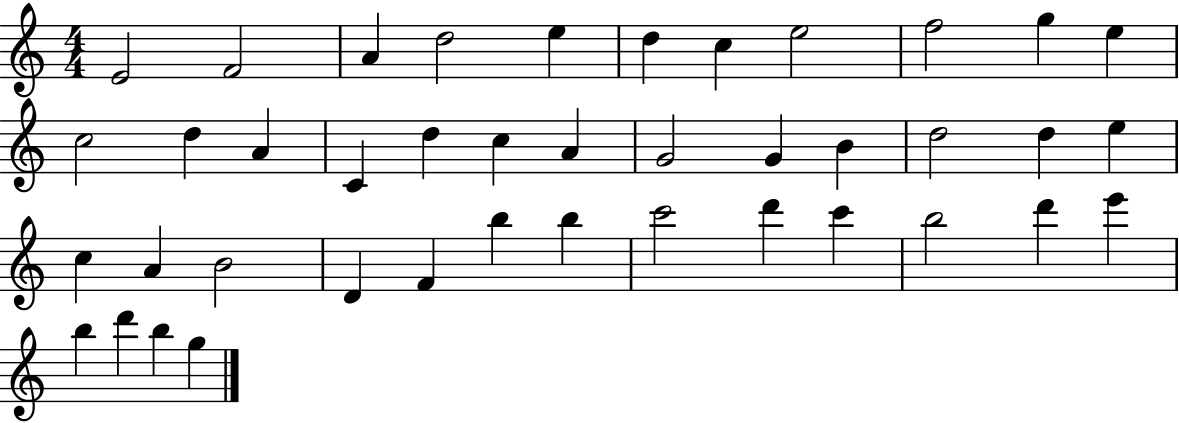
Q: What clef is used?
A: treble